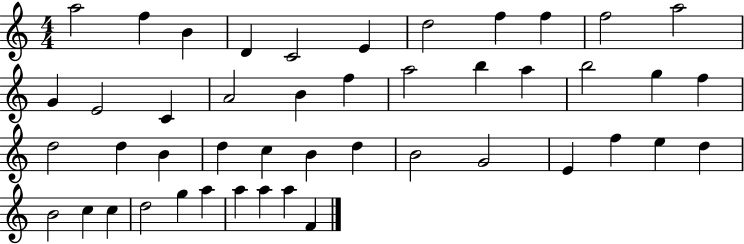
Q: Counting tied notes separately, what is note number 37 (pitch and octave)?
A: B4